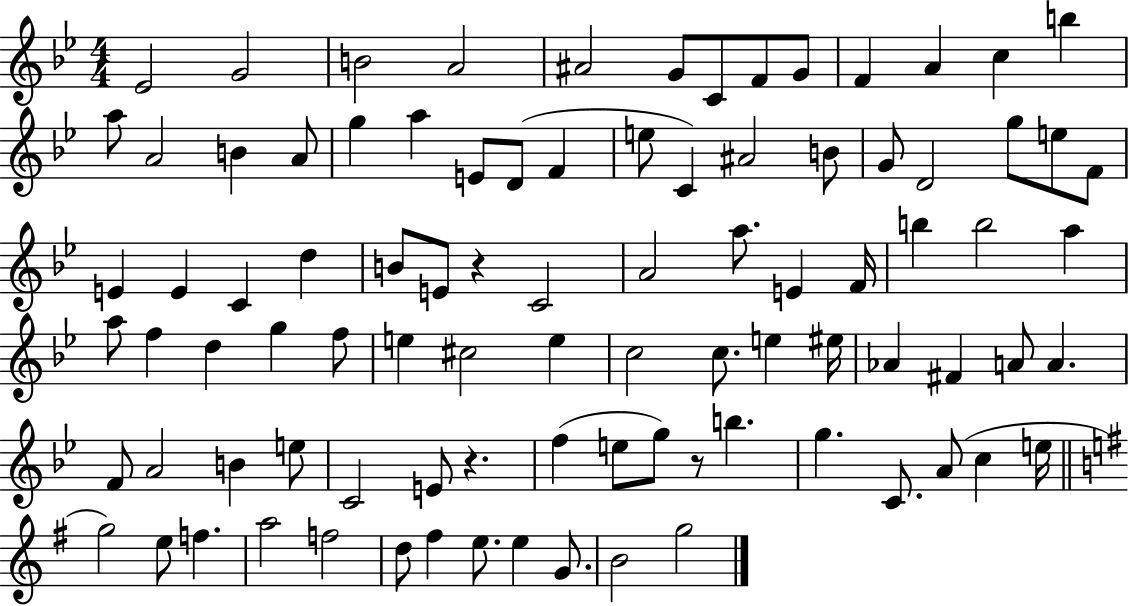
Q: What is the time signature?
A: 4/4